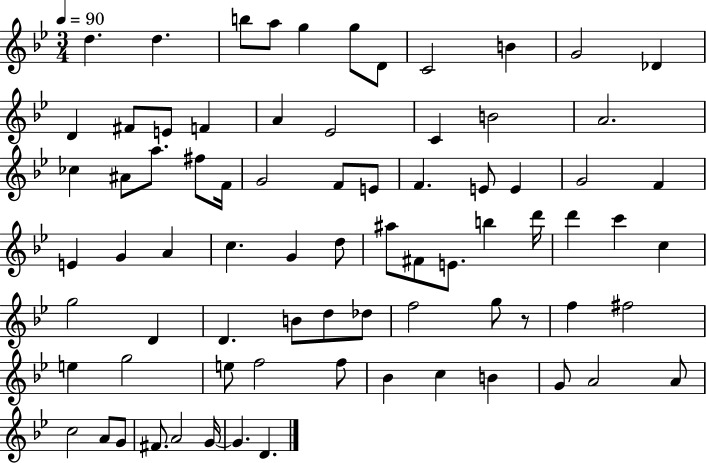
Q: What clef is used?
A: treble